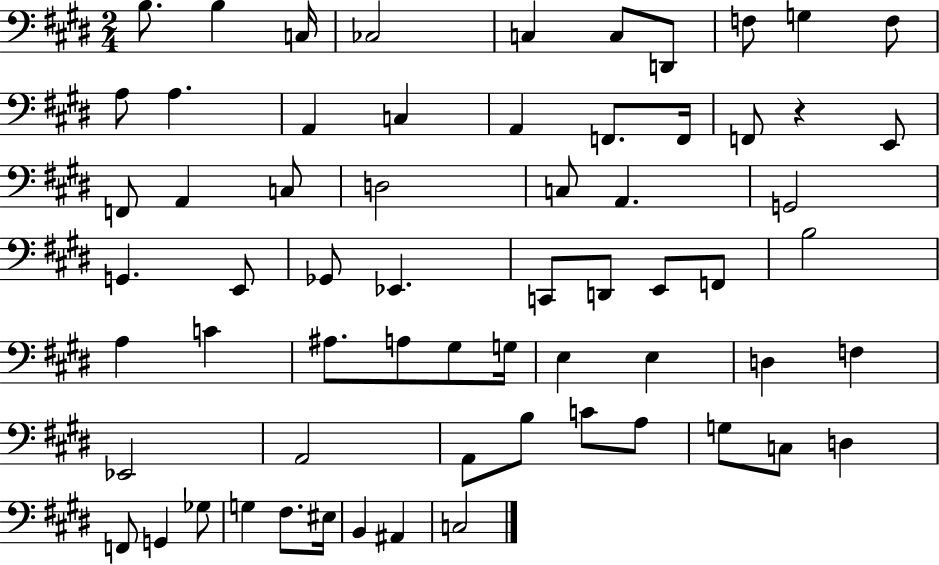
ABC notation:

X:1
T:
M:2/4
L:1/8
K:E clef=bass
B,3/2 B,2 =C,/2 | _C,4 | =C,2 =C, =D,, | =F, =G,2 =F, |
A, A,3 | A,,2 =C,2 | A,,2 =F,,3/2 =F,,/2 | =F,, z2 E,, |
=F,, A,,2 =C, | =D,4 | =C, A,,3 | =G,,4 |
=G,,3 E,, | _G,, _E,,3 | =C,, =D,, E,, =F,, | B,4 |
A,2 =C2 | ^A,3/2 =A, G, =G,/2 | E,2 E,2 | =D,2 =F,2 |
_E,,4 | A,,4 | A,, B, =C A, | =G, =C, =D,2 |
=F,, =G,,2 _G, | =G,2 F,3/2 ^E,/2 | B,,2 ^A,,2 | =C,4 |]